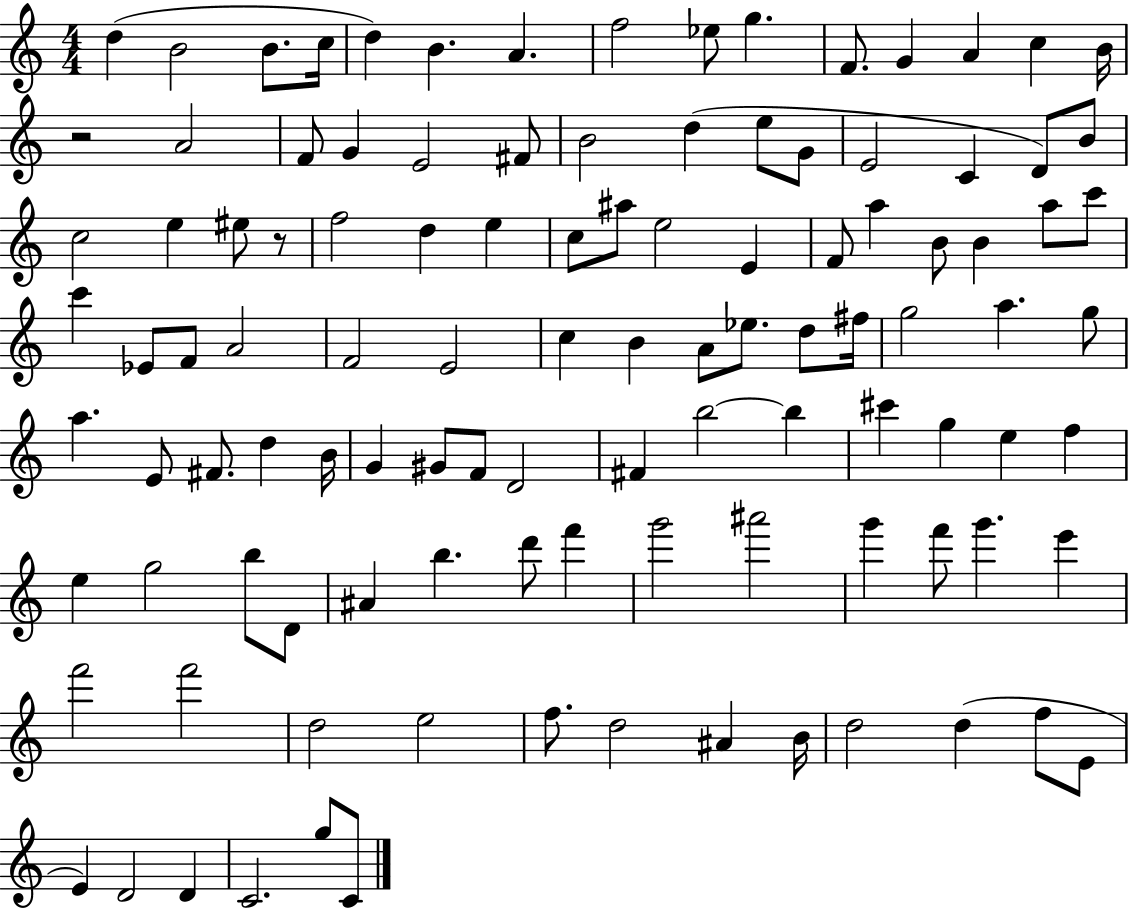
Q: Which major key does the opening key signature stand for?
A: C major